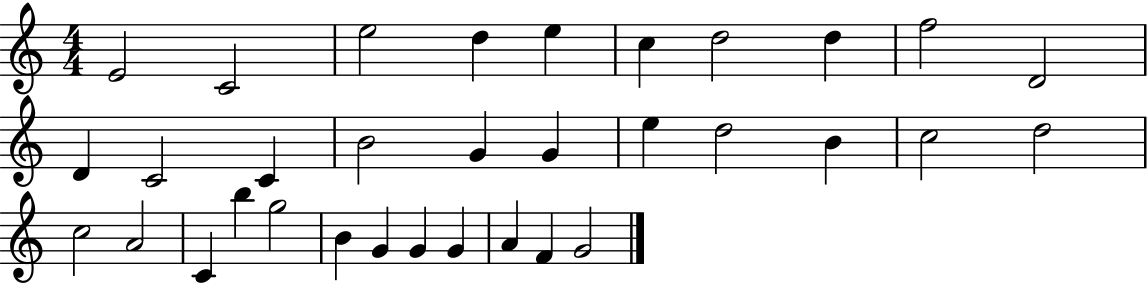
X:1
T:
M:4/4
L:1/8
K:C
E4 C4 | e4 d2 e2 | c2 d4 d2 | f4 D4 |
D2 C4 C2 | B4 G2 G2 | e2 d4 B2 | c4 d4 |
c4 A4 | C2 b2 g4 | B2 G2 G2 G2 | A2 F2 G4 |]